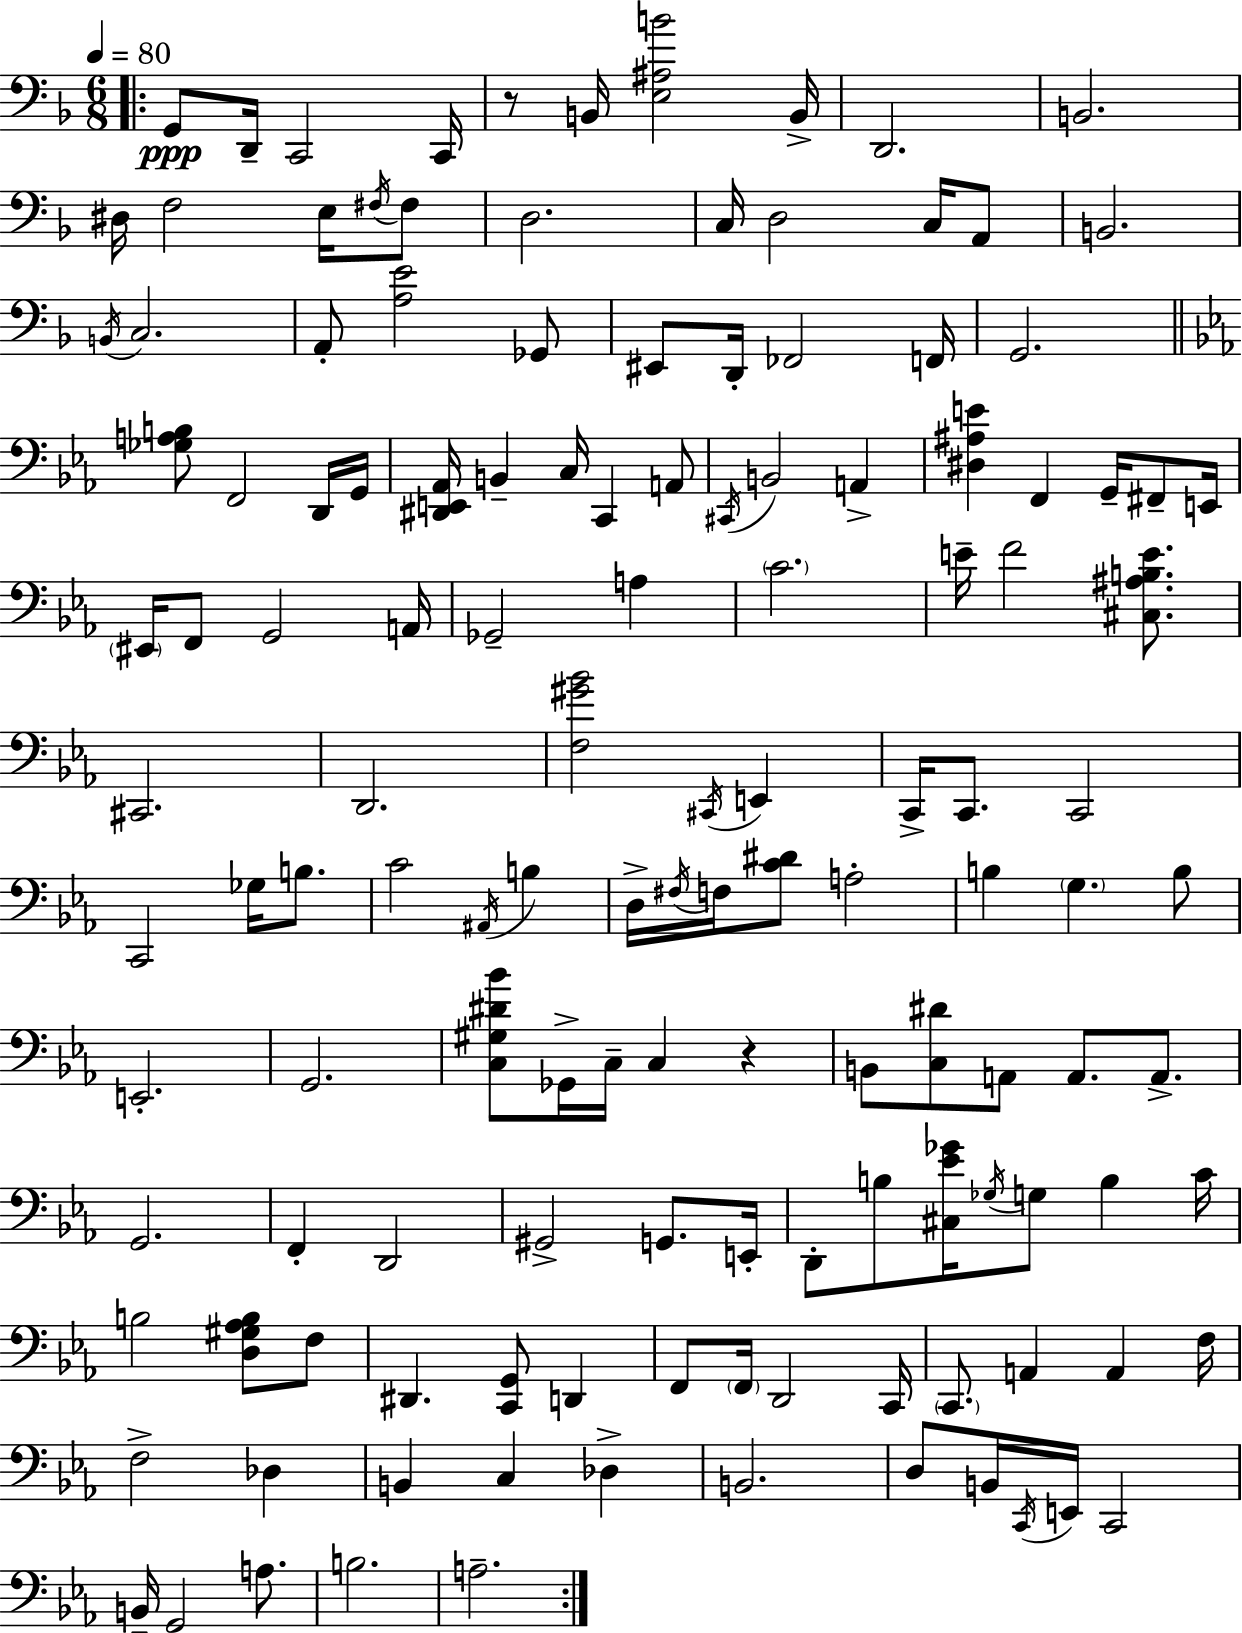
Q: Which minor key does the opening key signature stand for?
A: D minor